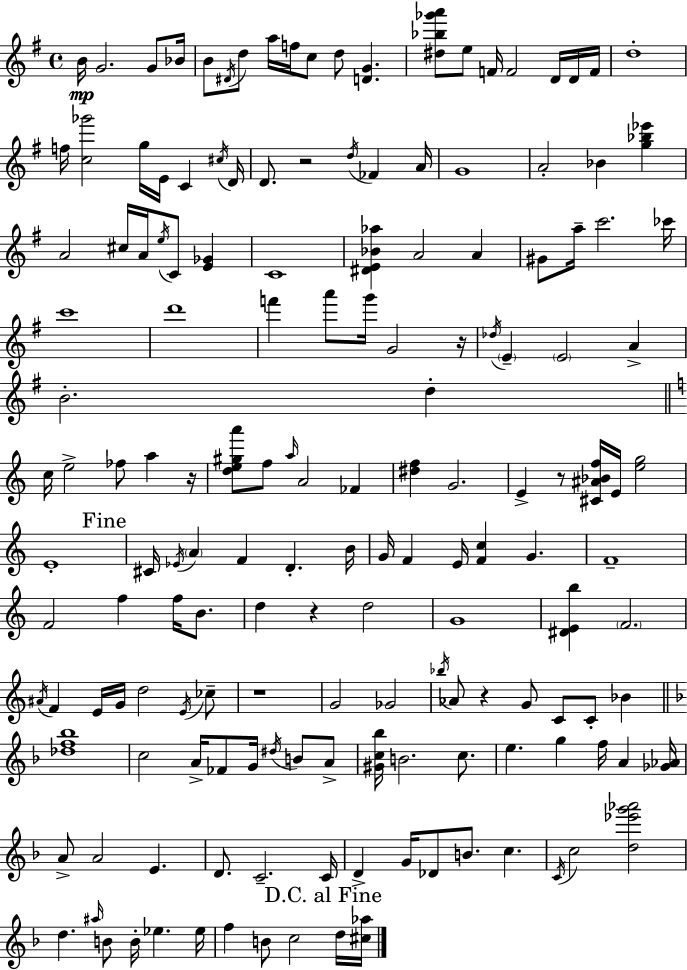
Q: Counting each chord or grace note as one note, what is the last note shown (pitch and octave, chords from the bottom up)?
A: [C#5,Ab5]